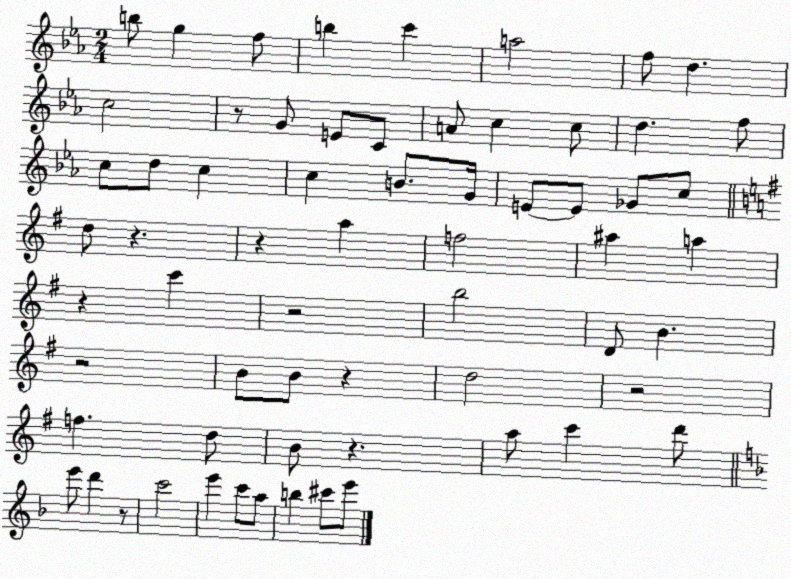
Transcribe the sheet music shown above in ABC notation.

X:1
T:
M:2/4
L:1/8
K:Eb
=b g2 f | =b2 c'2 | =a4 | f d3 |
c4 | z G =E C | =A c2 c | d3 f |
c d c2 | c2 =B3/2 G/2 | =E- =E _G c ||
K:G
d z3 | z2 a2 | =f4 | ^a2 =a2 |
z2 c'2 | z4 | b4 | D B3 |
z4 | B B z2 | d4 | z4 |
=f3 d | B z3 | a c'2 d' ||
K:F
e' d'2 z | c'4 | e'2 c' a | =b2 ^c' e' |]